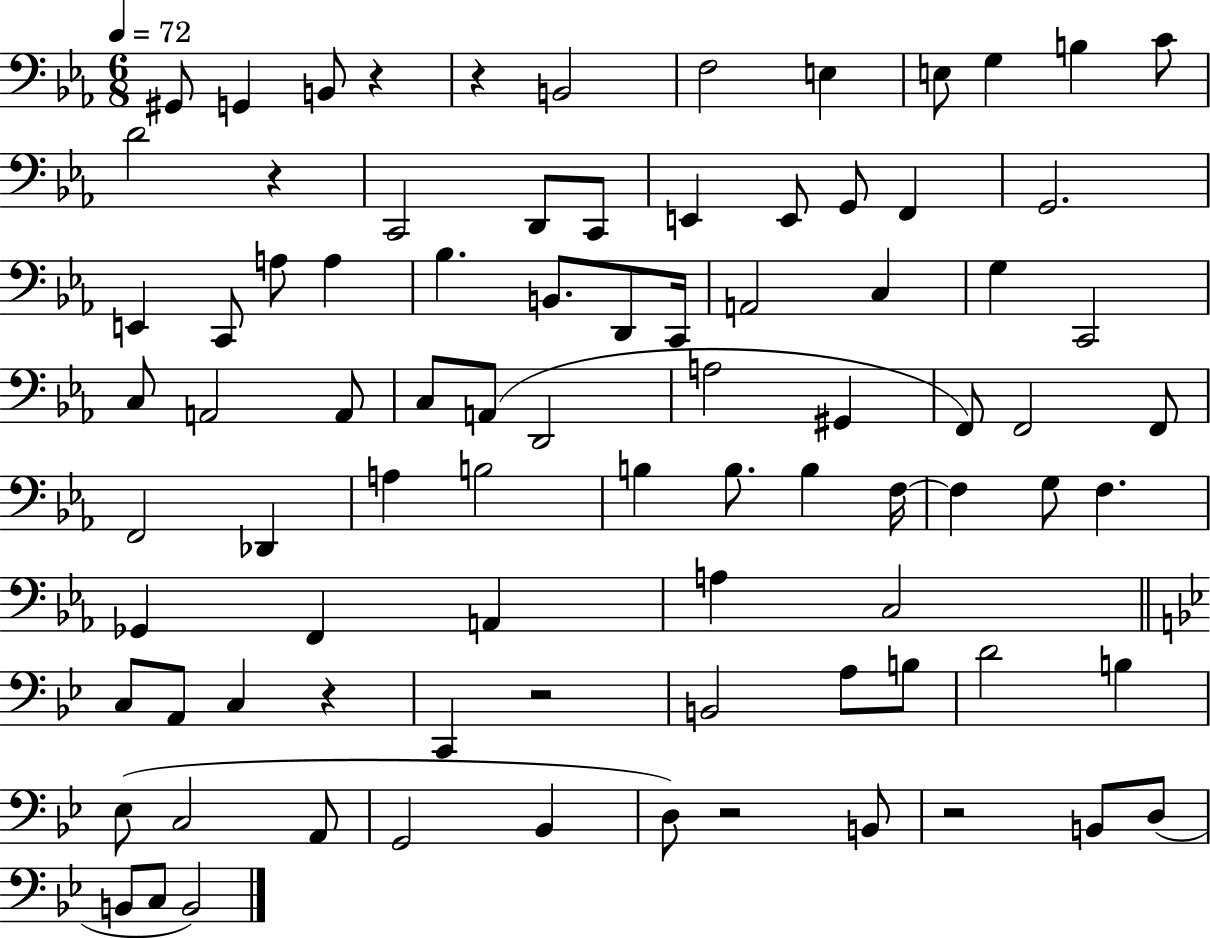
G#2/e G2/q B2/e R/q R/q B2/h F3/h E3/q E3/e G3/q B3/q C4/e D4/h R/q C2/h D2/e C2/e E2/q E2/e G2/e F2/q G2/h. E2/q C2/e A3/e A3/q Bb3/q. B2/e. D2/e C2/s A2/h C3/q G3/q C2/h C3/e A2/h A2/e C3/e A2/e D2/h A3/h G#2/q F2/e F2/h F2/e F2/h Db2/q A3/q B3/h B3/q B3/e. B3/q F3/s F3/q G3/e F3/q. Gb2/q F2/q A2/q A3/q C3/h C3/e A2/e C3/q R/q C2/q R/h B2/h A3/e B3/e D4/h B3/q Eb3/e C3/h A2/e G2/h Bb2/q D3/e R/h B2/e R/h B2/e D3/e B2/e C3/e B2/h